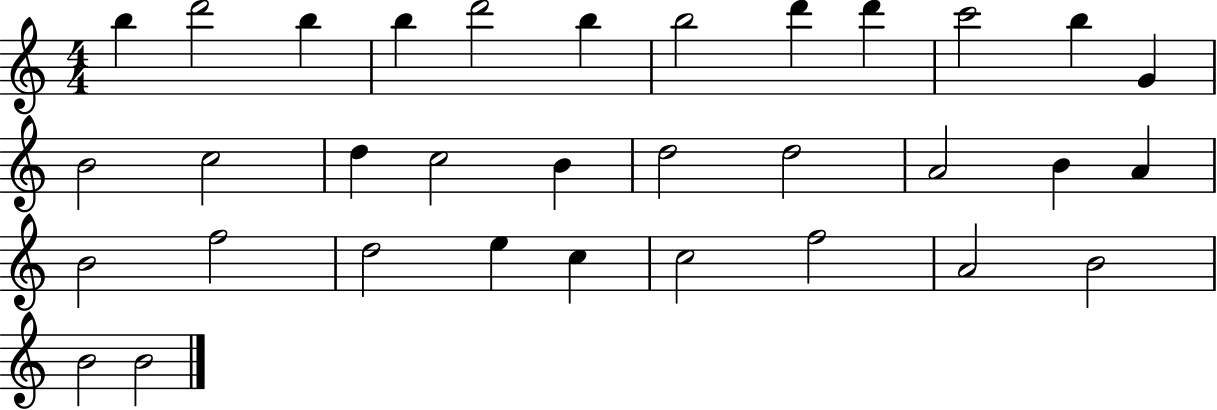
B5/q D6/h B5/q B5/q D6/h B5/q B5/h D6/q D6/q C6/h B5/q G4/q B4/h C5/h D5/q C5/h B4/q D5/h D5/h A4/h B4/q A4/q B4/h F5/h D5/h E5/q C5/q C5/h F5/h A4/h B4/h B4/h B4/h